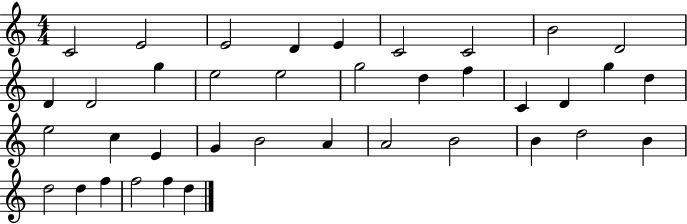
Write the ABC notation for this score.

X:1
T:
M:4/4
L:1/8
K:C
C4 E4 | E4 D2 E2 | C4 C4 | B4 D4 |
D2 D4 g2 | e4 e4 | g4 d2 f2 | C2 D2 g2 d2 |
e4 c2 E2 | G2 B4 A2 | A4 B4 | B2 d4 B2 |
d4 d2 f2 | f4 f2 d2 |]